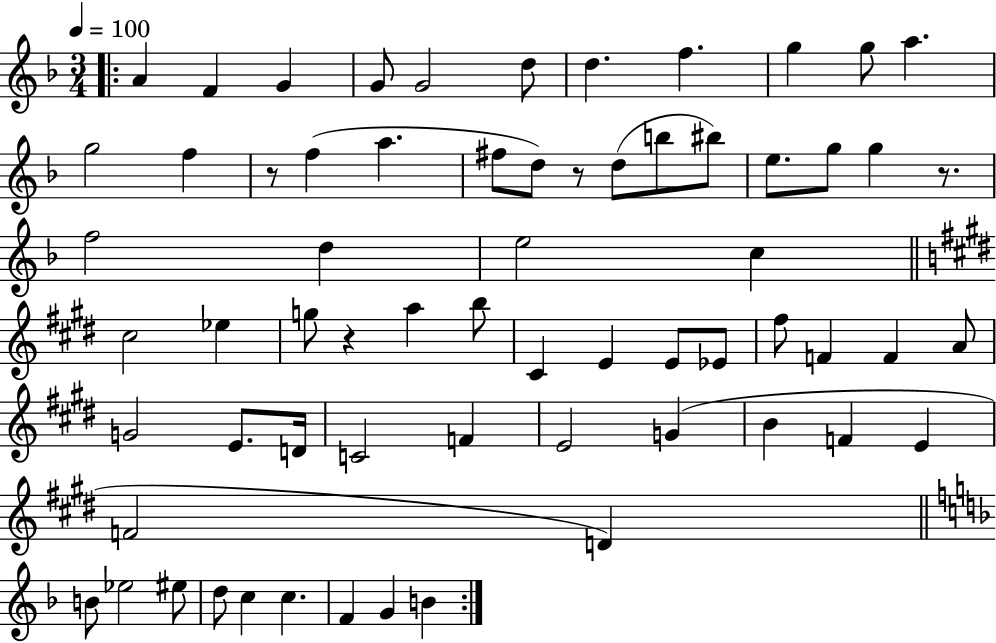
X:1
T:
M:3/4
L:1/8
Q:1/4=100
K:F
|: A2 F2 G2 | G G4 d | d3 f3 | g2 g a3 |
g4 f2 | z (f2 a3 | ^f d) z (d =b ^b) | e3/2 g g2 z3/2 |
f4 d2 | e4 c2 ||
K:E
c4 _e2 | =g z2 a2 b | C2 E2 E _E | f =F2 =F2 A |
=G4 E3/2 =D/2 | =C4 =F2 | E4 (=G2 | B2 =F2 E2 |
=F4 =D2) ||
K:Dm
=B _e4 ^e | d c2 c3 | F2 G2 =B2 :|